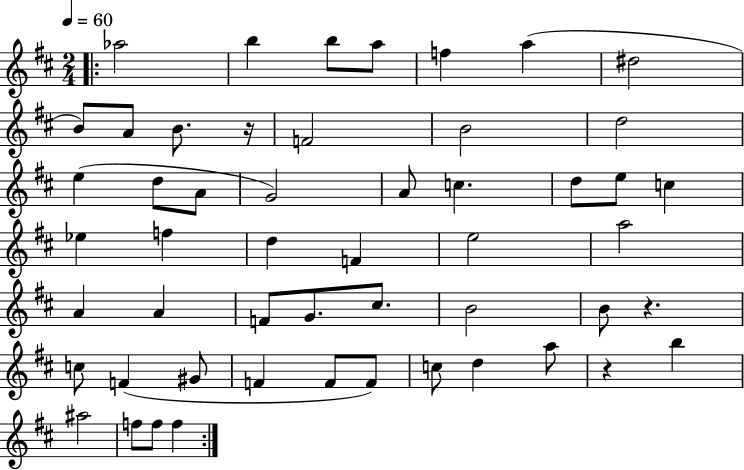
Ab5/h B5/q B5/e A5/e F5/q A5/q D#5/h B4/e A4/e B4/e. R/s F4/h B4/h D5/h E5/q D5/e A4/e G4/h A4/e C5/q. D5/e E5/e C5/q Eb5/q F5/q D5/q F4/q E5/h A5/h A4/q A4/q F4/e G4/e. C#5/e. B4/h B4/e R/q. C5/e F4/q G#4/e F4/q F4/e F4/e C5/e D5/q A5/e R/q B5/q A#5/h F5/e F5/e F5/q